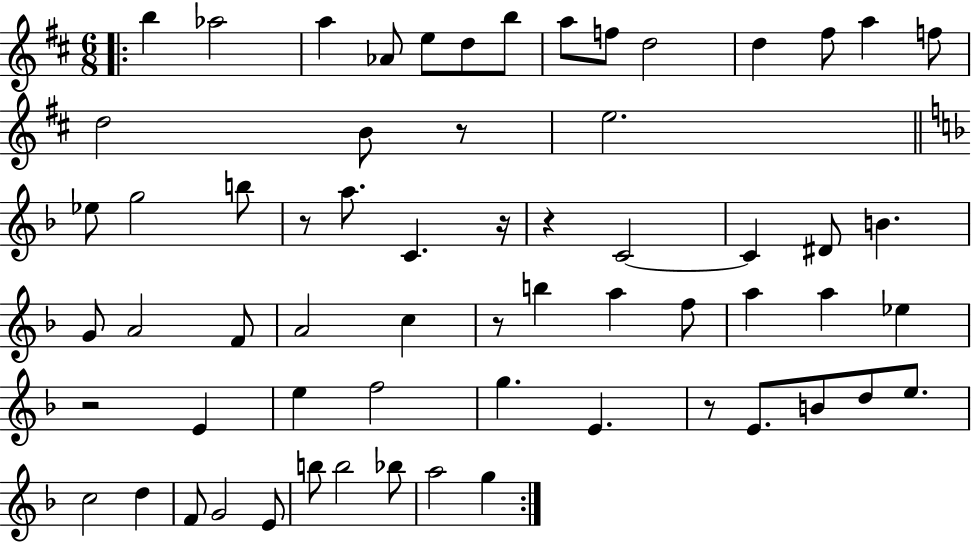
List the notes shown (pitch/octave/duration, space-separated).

B5/q Ab5/h A5/q Ab4/e E5/e D5/e B5/e A5/e F5/e D5/h D5/q F#5/e A5/q F5/e D5/h B4/e R/e E5/h. Eb5/e G5/h B5/e R/e A5/e. C4/q. R/s R/q C4/h C4/q D#4/e B4/q. G4/e A4/h F4/e A4/h C5/q R/e B5/q A5/q F5/e A5/q A5/q Eb5/q R/h E4/q E5/q F5/h G5/q. E4/q. R/e E4/e. B4/e D5/e E5/e. C5/h D5/q F4/e G4/h E4/e B5/e B5/h Bb5/e A5/h G5/q